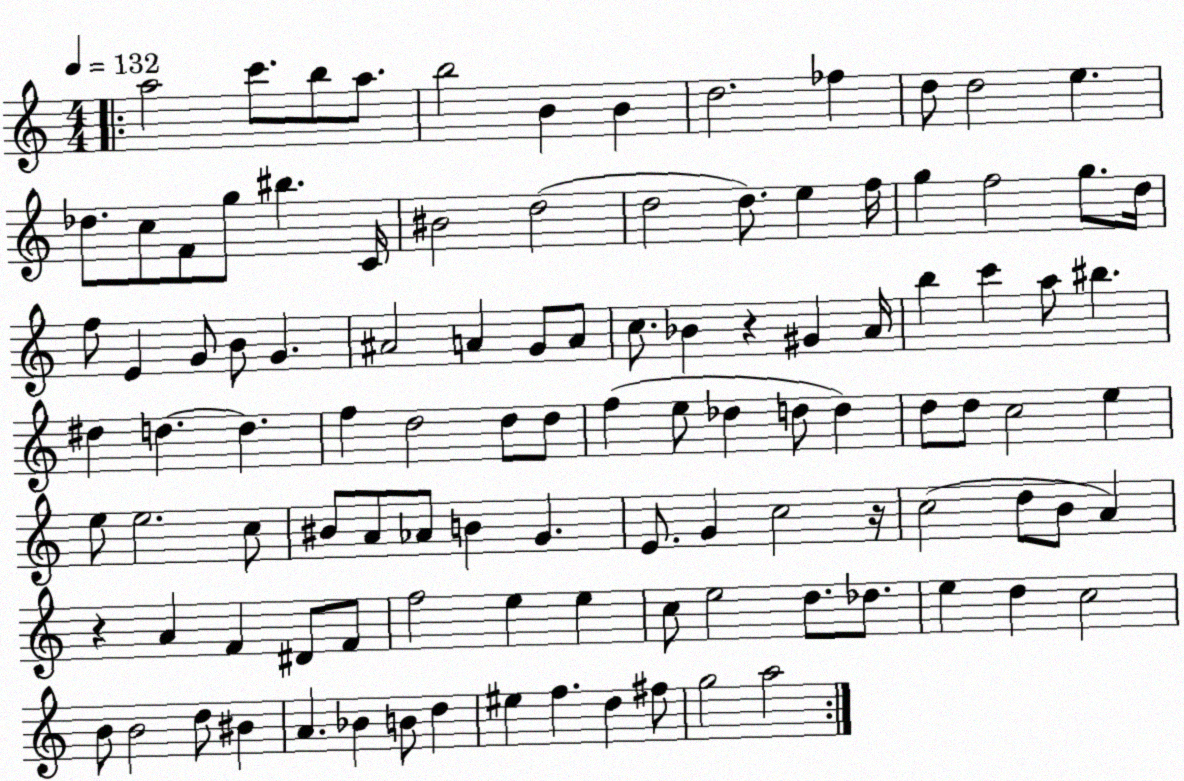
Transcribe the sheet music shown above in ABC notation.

X:1
T:
M:4/4
L:1/8
Q:1/4=132
K:C
|: a4 c'3/2 b a3/2 | b4 B2 B2 | d6 _f2 | d d4 e3 |
_d3/2 c F g ^b3 C/2 | ^B4 (d4 | d4 d3/2) e2 f/2 | g2 f4 g3/2 d/2 |
f E2 G B G3 | ^A4 =A2 G =A | c3/2 _B2 z2 ^G2 A/2 | b2 c'2 a ^b3 |
^d2 =d3- =d3 | f2 d4 d d | (f2 e _d2 =d =d2) | d d c4 e2 |
e e6 c | ^B A _A =B2 G3 | E3/2 G2 c4 z/2 | (c4 d B A2) |
z2 A2 F2 ^D F | f4 e2 e2 | c e4 d3/2 _d3/2 | e2 d2 c4 |
B B4 d ^B2 | A3 _B2 =B d2 | ^e2 f3 d2 ^f | g4 a4 :|